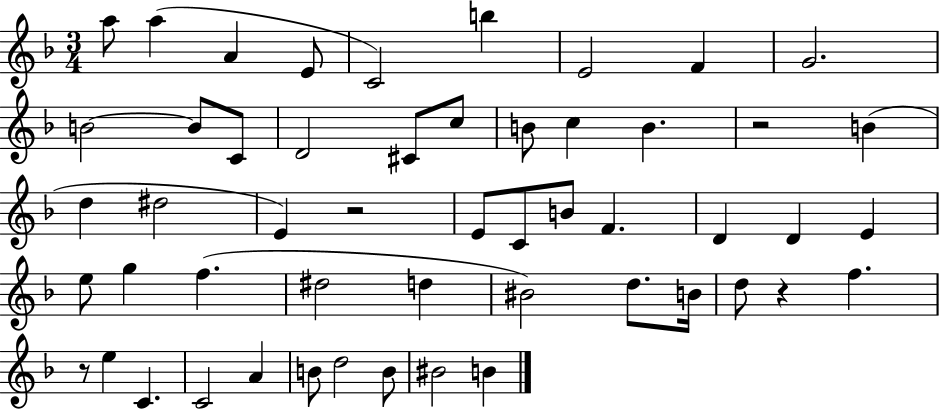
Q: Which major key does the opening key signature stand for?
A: F major